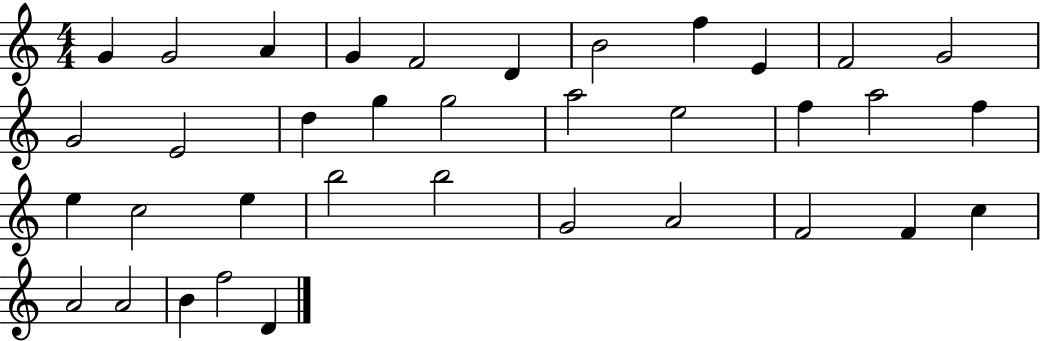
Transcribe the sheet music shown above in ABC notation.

X:1
T:
M:4/4
L:1/8
K:C
G2 G4 A2 | G2 F4 D2 | B4 f2 E2 | F4 G4 |
G4 E4 | d2 g2 g4 | a4 e4 | f2 a4 f2 |
e2 c4 e2 | b4 b4 | G4 A4 | F4 F2 c2 |
A4 A4 | B2 f4 D2 |]